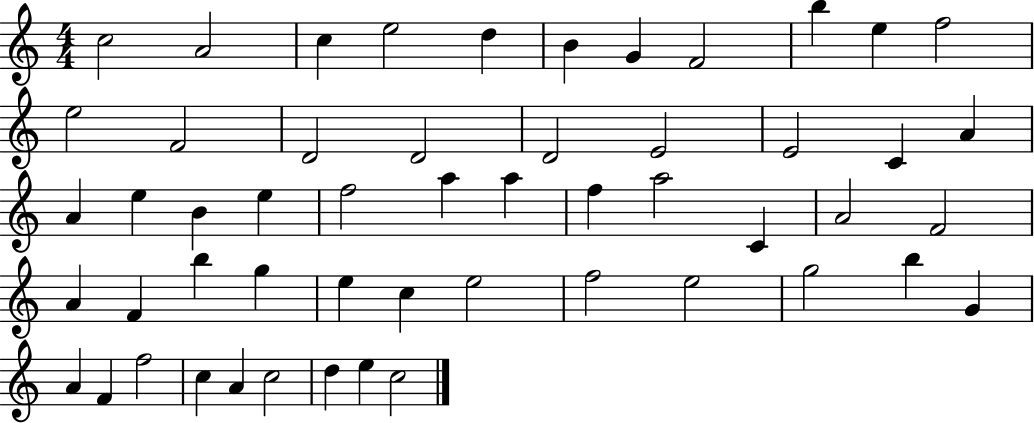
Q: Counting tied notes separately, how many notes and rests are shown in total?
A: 53